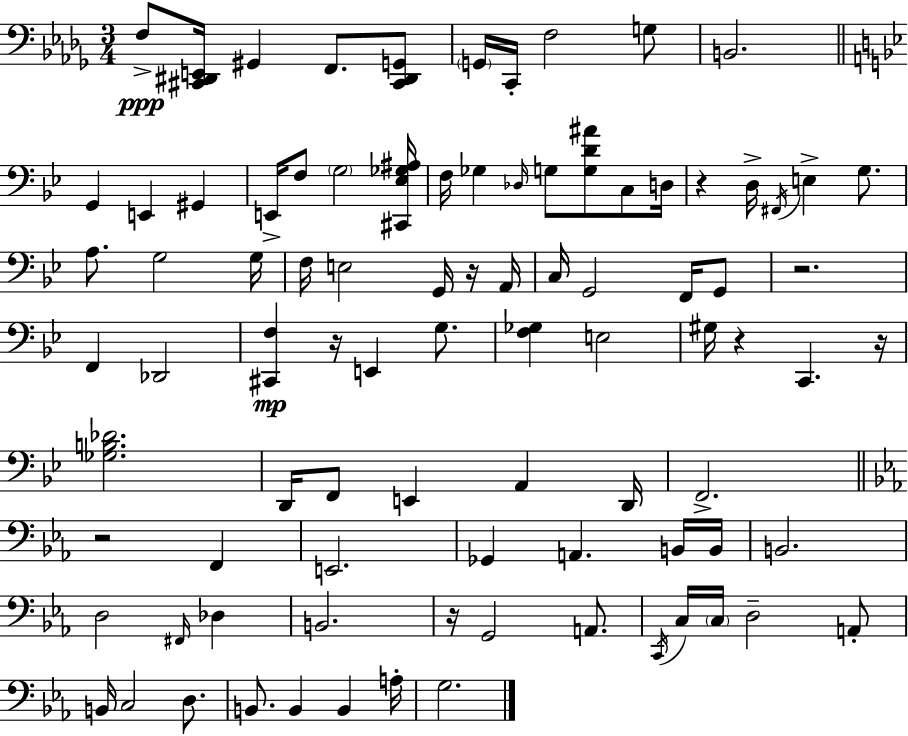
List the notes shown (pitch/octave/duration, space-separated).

F3/e [C#2,D#2,E2]/s G#2/q F2/e. [C#2,D#2,G2]/e G2/s C2/s F3/h G3/e B2/h. G2/q E2/q G#2/q E2/s F3/e G3/h [C#2,Eb3,Gb3,A#3]/s F3/s Gb3/q {Db3/s} G3/e [G3,D4,A#4]/e C3/e D3/s R/q D3/s {F#2/s} E3/q G3/e. A3/e. G3/h G3/s F3/s E3/h G2/s R/s A2/s C3/s G2/h F2/s G2/e R/h. F2/q Db2/h [C#2,F3]/q R/s E2/q G3/e. [F3,Gb3]/q E3/h G#3/s R/q C2/q. R/s [Gb3,B3,Db4]/h. D2/s F2/e E2/q A2/q D2/s F2/h. R/h F2/q E2/h. Gb2/q A2/q. B2/s B2/s B2/h. D3/h {F#2/s} Db3/q B2/h. R/s G2/h A2/e. {C2/s} C3/s C3/s D3/h A2/e B2/s C3/h D3/e. B2/e. B2/q B2/q A3/s G3/h.